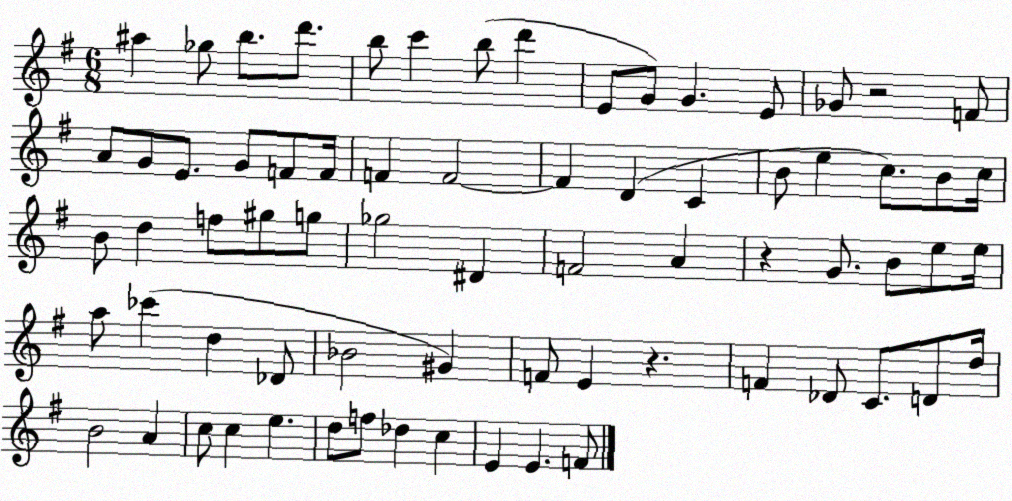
X:1
T:
M:6/8
L:1/8
K:G
^a2 _g b3/2 d'3/2 | b c'2 (b d'2 | E G) G3 E | _G z4 =F |
A G E3/2 G =F =F/2 | =F2 =F4- | =F2 (D2 C2 | B e2 c3/2) B c/2 |
B d2 =f ^g =g | _g4 ^D2 | =F4 A2 | z2 G3/2 B e e/2 |
a (_c'2 d2 _D | _B4 ^G2) | =F E2 z3 | =F2 _D C3/2 =D =d/2 |
B4 A2 | c c2 e3 | d =f _d2 c2 | E2 E3 =F |]